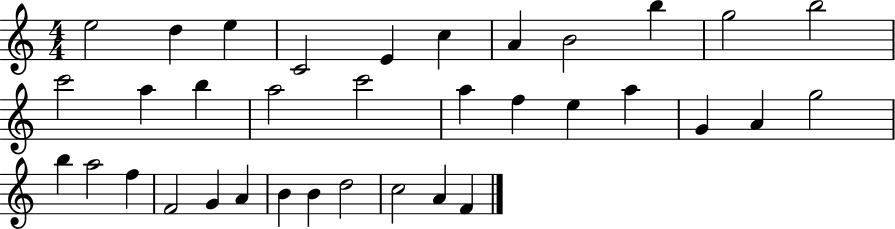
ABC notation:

X:1
T:
M:4/4
L:1/8
K:C
e4 d2 e2 | C4 E2 c2 | A2 B4 b2 | g4 b4 |
c'4 a2 b2 | a4 c'4 | a2 f2 e2 a2 | G2 A2 g4 |
b2 a4 f2 | F4 G2 A2 | B2 B2 d4 | c4 A2 F2 |]